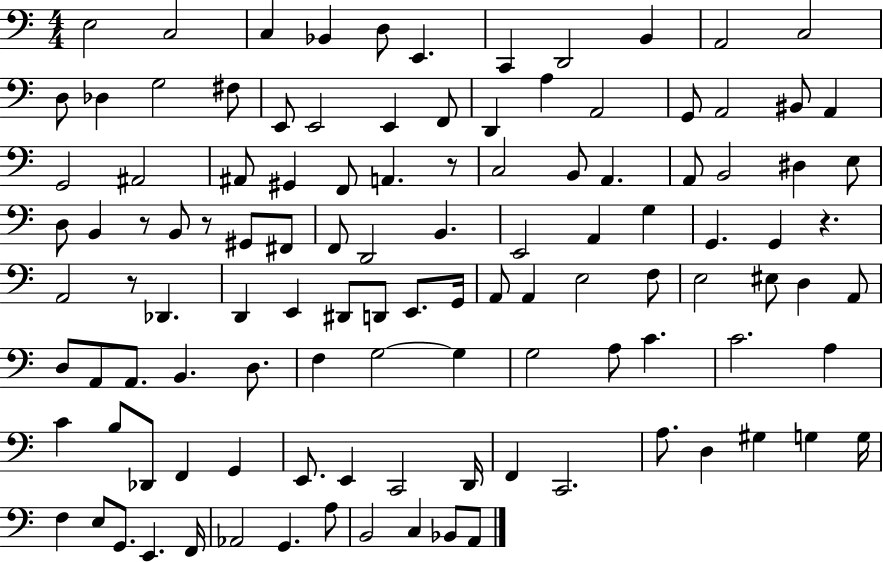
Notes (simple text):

E3/h C3/h C3/q Bb2/q D3/e E2/q. C2/q D2/h B2/q A2/h C3/h D3/e Db3/q G3/h F#3/e E2/e E2/h E2/q F2/e D2/q A3/q A2/h G2/e A2/h B#2/e A2/q G2/h A#2/h A#2/e G#2/q F2/e A2/q. R/e C3/h B2/e A2/q. A2/e B2/h D#3/q E3/e D3/e B2/q R/e B2/e R/e G#2/e F#2/e F2/e D2/h B2/q. E2/h A2/q G3/q G2/q. G2/q R/q. A2/h R/e Db2/q. D2/q E2/q D#2/e D2/e E2/e. G2/s A2/e A2/q E3/h F3/e E3/h E#3/e D3/q A2/e D3/e A2/e A2/e. B2/q. D3/e. F3/q G3/h G3/q G3/h A3/e C4/q. C4/h. A3/q C4/q B3/e Db2/e F2/q G2/q E2/e. E2/q C2/h D2/s F2/q C2/h. A3/e. D3/q G#3/q G3/q G3/s F3/q E3/e G2/e. E2/q. F2/s Ab2/h G2/q. A3/e B2/h C3/q Bb2/e A2/e